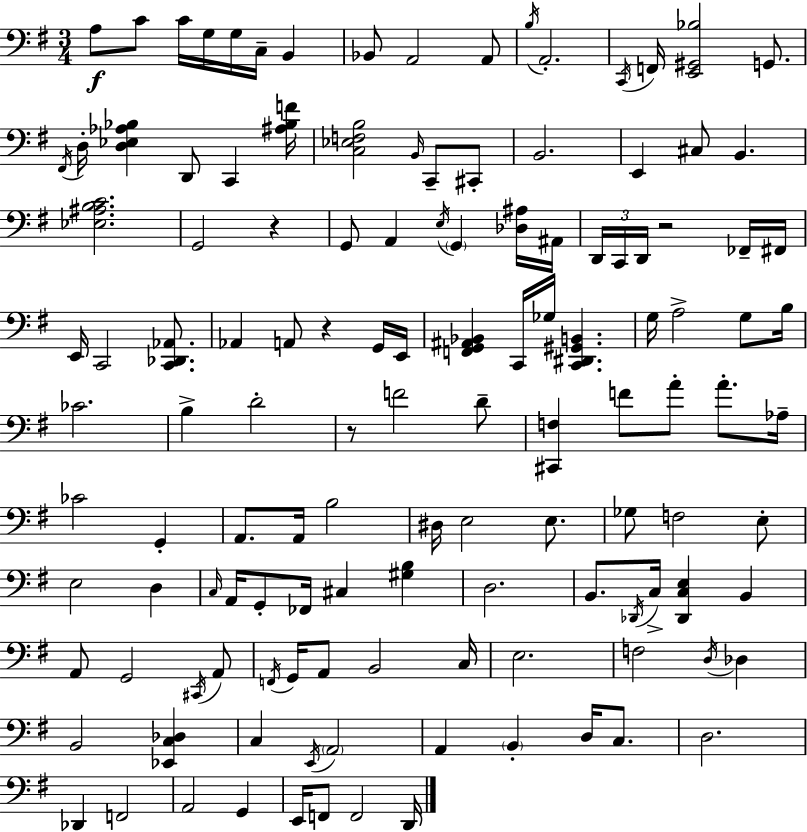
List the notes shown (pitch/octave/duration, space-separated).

A3/e C4/e C4/s G3/s G3/s C3/s B2/q Bb2/e A2/h A2/e {B3/s} A2/h. {C2/s} F2/s [E2,G#2,Bb3]/h G2/e. {F#2/s} D3/s [D3,Eb3,Ab3,Bb3]/q D2/e C2/q [A#3,Bb3,F4]/s [C3,Eb3,F3,B3]/h {B2/s} C2/e C#2/e B2/h. E2/q C#3/e B2/q. [Eb3,A#3,B3,C4]/h. G2/h R/q G2/e A2/q {E3/s} G2/q [Db3,A#3]/s A#2/s 3(D2/s C2/s D2/s) R/h Fb2/s F#2/s E2/s C2/h [C2,Db2,Ab2]/e. Ab2/q A2/e R/q G2/s E2/s [F2,G2,A#2,Bb2]/q C2/s Gb3/s [C2,D#2,G#2,B2]/q. G3/s A3/h G3/e B3/s Cb4/h. B3/q D4/h R/e F4/h D4/e [C#2,F3]/q F4/e A4/e A4/e. Ab3/s Cb4/h G2/q A2/e. A2/s B3/h D#3/s E3/h E3/e. Gb3/e F3/h E3/e E3/h D3/q {C3/s} A2/s G2/e Fb2/s C#3/q [G#3,B3]/q D3/h. B2/e. {Db2/s} C3/s [Db2,C3,E3]/q B2/q A2/e G2/h {C#2/s} A2/e {F2/s} G2/s A2/e B2/h C3/s E3/h. F3/h {D3/s} Db3/q B2/h [Eb2,C3,Db3]/q C3/q {E2/s} A2/h A2/q B2/q D3/s C3/e. D3/h. Db2/q F2/h A2/h G2/q E2/s F2/e F2/h D2/s